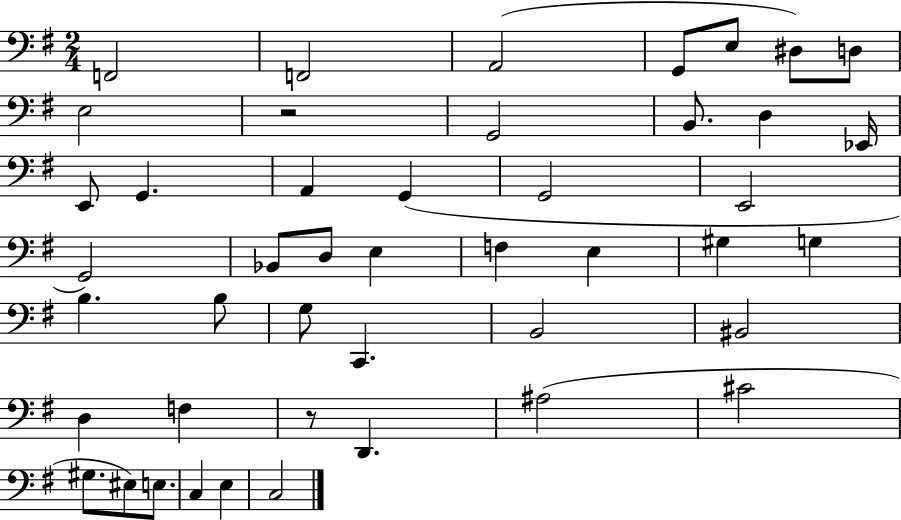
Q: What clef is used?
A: bass